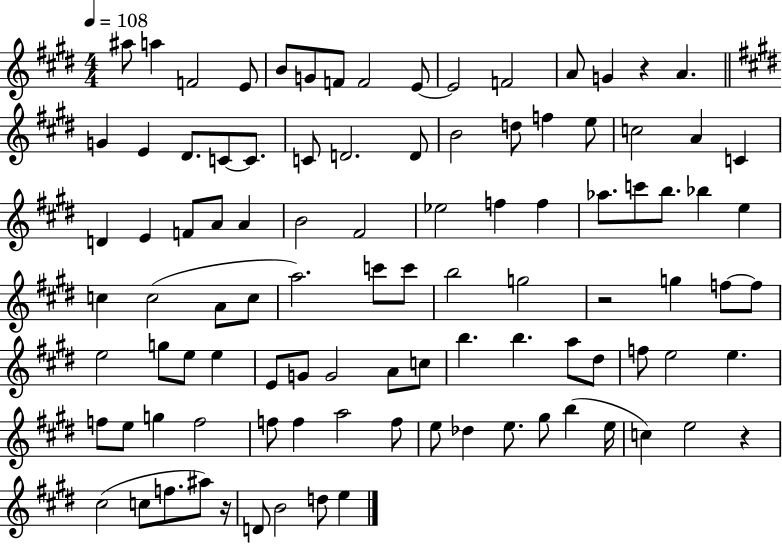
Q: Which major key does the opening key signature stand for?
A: E major